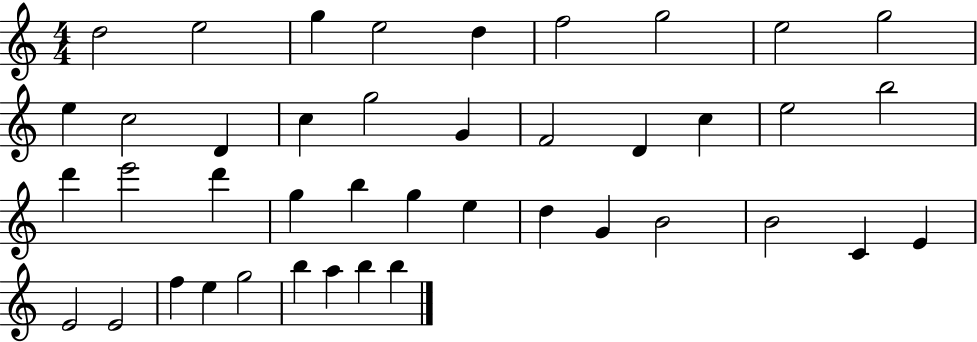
{
  \clef treble
  \numericTimeSignature
  \time 4/4
  \key c \major
  d''2 e''2 | g''4 e''2 d''4 | f''2 g''2 | e''2 g''2 | \break e''4 c''2 d'4 | c''4 g''2 g'4 | f'2 d'4 c''4 | e''2 b''2 | \break d'''4 e'''2 d'''4 | g''4 b''4 g''4 e''4 | d''4 g'4 b'2 | b'2 c'4 e'4 | \break e'2 e'2 | f''4 e''4 g''2 | b''4 a''4 b''4 b''4 | \bar "|."
}